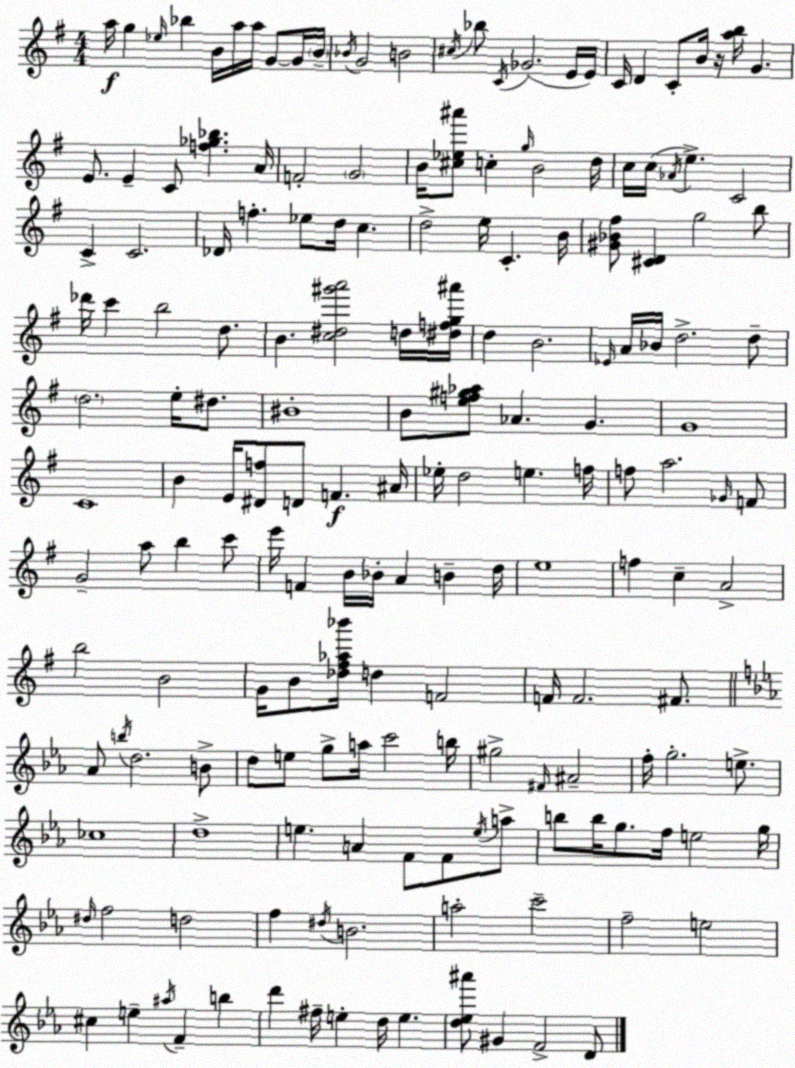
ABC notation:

X:1
T:
M:4/4
L:1/8
K:G
!f!a/2 g2 {_e/2} _b2 =B/2 a/2 a/2 G- G/2 !tenuto!=B/2 | {/_B/2} G4 =B4 | {/^c/2} _b {/=C/2} (_G6 E/2 E/2) | C/2 D2 .C B/2 z/2 [ab]/2 G3 |
E3/2 !tenuto!E2 C [=f_g_b]3 A/2 | .=F4 G4 | B/2 [^c_e^a'] .=c2 {g/2} B4 d/2 | c/2 (c/2 {/_A/2} !accent!e3) C4 |
!accent!C2 C6 | _D/2 .=f3 _e =d/2 c3 | !accent!d4 e/2 .C3 B/2 | [^G_Bf] [^CD]2 =g4 =b |
_d'/2 c'2 b4 =d3/2 | B3 [c^d^g'a']4 =d/2 [^d=f=g^a']/2 | d2 B6 | {_E/2} A/2 _B/2 !accent!d6 !tenuto!d |
d6 .e/2 ^d3/2 | .^B8 | B [e=f^g_a] _A3 =G3 | G8 |
C8 | B2 E/2 [^D=f] =D !f!=F3 ^A/2 | ._e/2 d4 =e3 =f/2 | =f a6 {_G/2} =F |
!tenuto!G4 a b2 c' | e'/2 =F2 B/2 ._B/2 A2 !tenuto!=B2 d/2 | e8 | =f2 !tenuto!c2 !accent!A4 |
b4 B4 | G/2 B [_df_a_b']/2 =d2 =F4 | =F/2 =F6 ^F3/2 ||
K:Eb
A {/=b/2} d6 !accent!=B | d =e !accent!g =a/2 c'4 =b/2 | !accent!^g4 {^F/2} !tenuto!^A4 | .f/2 .g6 !accent!=e3/2 |
_c8 | !accent!d8 | =e3 =A2 F F {/=e/2} !accent!=a | =b =b/2 g3/2 f/2 =e4 g/2 |
{^d/2} f4 =d4 | f2 {/^d/2} =B6 | .=a4 !tenuto!c'4 | !tenuto!f4 =e4 |
^c2 !tenuto!=e2 {/^a/2} !tenuto!F2 =b2 | d'2 !tenuto!^f/2 .=e2 d/2 =e3 | [de^a'] ^G2 !accent!F4 D |]